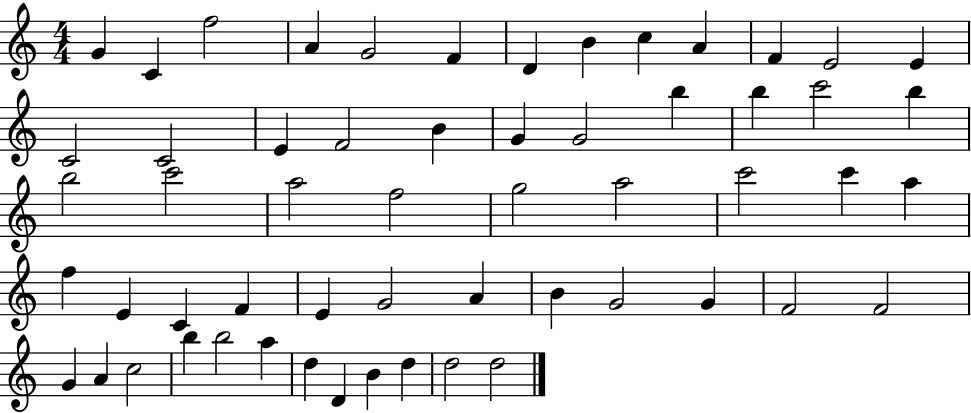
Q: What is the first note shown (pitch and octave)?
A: G4